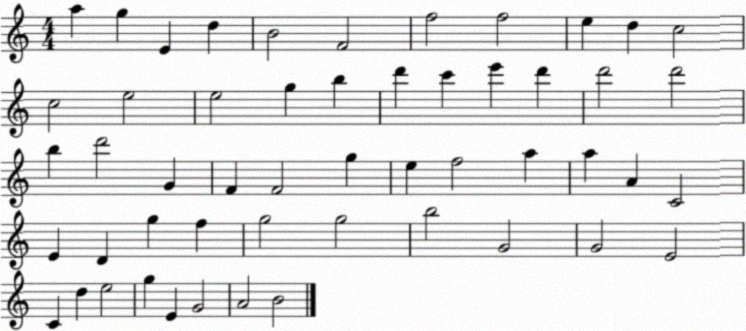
X:1
T:
M:4/4
L:1/8
K:C
a2 g2 E2 d2 | B4 F4 | f4 f4 | e2 d2 c4 |
c4 e4 | e4 g2 b2 | d'2 c'2 e'2 d'2 | d'4 d'4 |
b2 d'4 G2 | F2 F4 g2 | e2 f4 a2 | a2 A2 C4 |
E2 D2 g2 f2 | g4 g4 | b4 G4 | G4 E4 |
C2 d2 e4 | g2 E2 G4 | A4 B4 |]